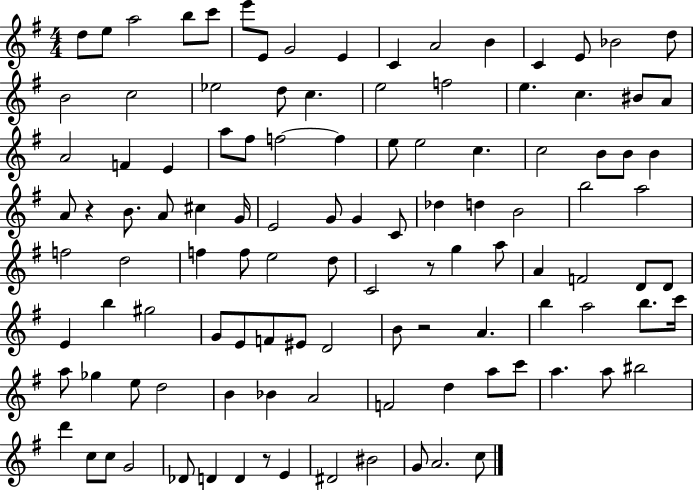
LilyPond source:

{
  \clef treble
  \numericTimeSignature
  \time 4/4
  \key g \major
  d''8 e''8 a''2 b''8 c'''8 | e'''8 e'8 g'2 e'4 | c'4 a'2 b'4 | c'4 e'8 bes'2 d''8 | \break b'2 c''2 | ees''2 d''8 c''4. | e''2 f''2 | e''4. c''4. bis'8 a'8 | \break a'2 f'4 e'4 | a''8 fis''8 f''2~ f''4 | e''8 e''2 c''4. | c''2 b'8 b'8 b'4 | \break a'8 r4 b'8. a'8 cis''4 g'16 | e'2 g'8 g'4 c'8 | des''4 d''4 b'2 | b''2 a''2 | \break f''2 d''2 | f''4 f''8 e''2 d''8 | c'2 r8 g''4 a''8 | a'4 f'2 d'8 d'8 | \break e'4 b''4 gis''2 | g'8 e'8 f'8 eis'8 d'2 | b'8 r2 a'4. | b''4 a''2 b''8. c'''16 | \break a''8 ges''4 e''8 d''2 | b'4 bes'4 a'2 | f'2 d''4 a''8 c'''8 | a''4. a''8 bis''2 | \break d'''4 c''8 c''8 g'2 | des'8 d'4 d'4 r8 e'4 | dis'2 bis'2 | g'8 a'2. c''8 | \break \bar "|."
}